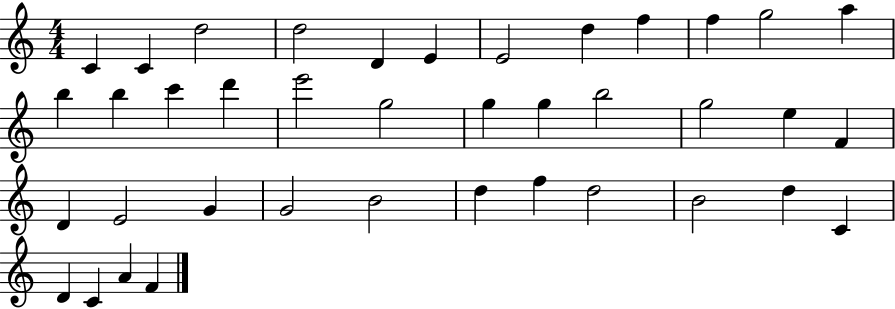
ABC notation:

X:1
T:
M:4/4
L:1/8
K:C
C2 C2 d4 | d4 D2 E2 | E4 d2 f2 | f2 g4 a2 |
b2 b2 c'2 d'2 | e'4 g4 | g2 g2 b4 | g4 e2 F2 |
D2 E4 G2 | G4 B4 | d2 f2 d4 | B4 d2 C2 |
D2 C2 A2 F2 |]